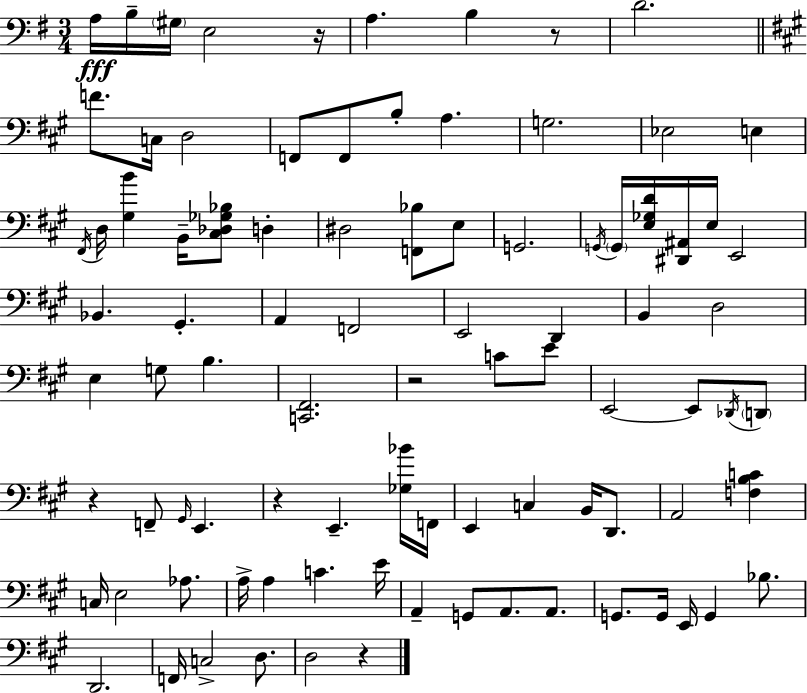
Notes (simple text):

A3/s B3/s G#3/s E3/h R/s A3/q. B3/q R/e D4/h. F4/e. C3/s D3/h F2/e F2/e B3/e A3/q. G3/h. Eb3/h E3/q {F#2/s} D3/s [G#3,B4]/q B2/s [C#3,Db3,Gb3,Bb3]/e D3/q D#3/h [F2,Bb3]/e E3/e G2/h. {G2/s} G2/s [E3,Gb3,D4]/s [D#2,A#2]/s E3/s E2/h Bb2/q. G#2/q. A2/q F2/h E2/h D2/q B2/q D3/h E3/q G3/e B3/q. [C2,F#2]/h. R/h C4/e E4/e E2/h E2/e {Db2/s} D2/e R/q F2/e {G#2/s} E2/q. R/q E2/q. [Gb3,Bb4]/s F2/s E2/q C3/q B2/s D2/e. A2/h [F3,B3,C4]/q C3/s E3/h Ab3/e. A3/s A3/q C4/q. E4/s A2/q G2/e A2/e. A2/e. G2/e. G2/s E2/s G2/q Bb3/e. D2/h. F2/s C3/h D3/e. D3/h R/q